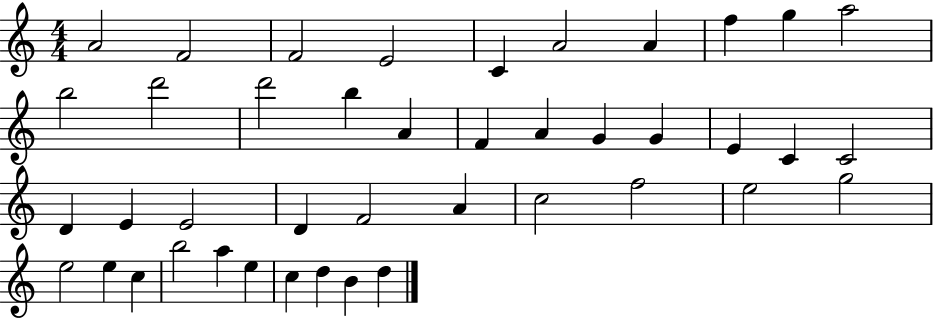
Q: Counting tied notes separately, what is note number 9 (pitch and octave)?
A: G5